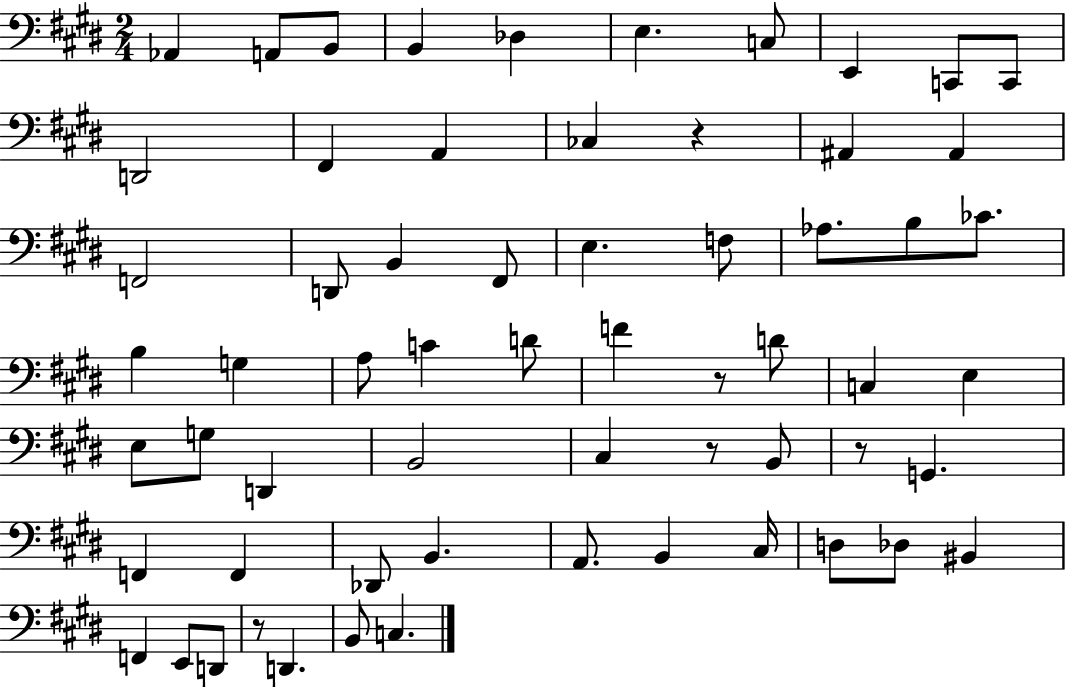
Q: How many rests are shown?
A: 5